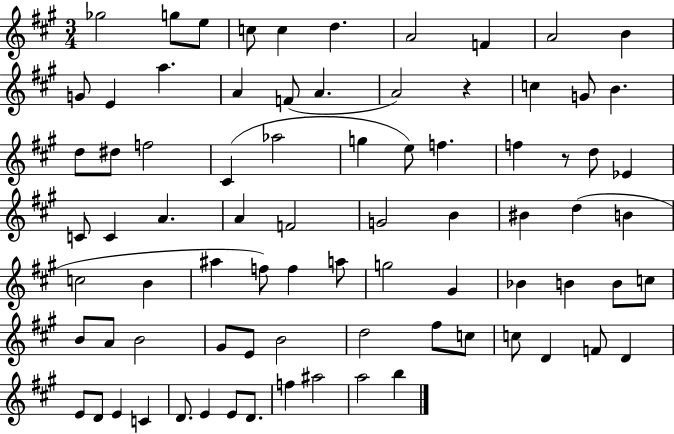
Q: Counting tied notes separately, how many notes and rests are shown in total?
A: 80